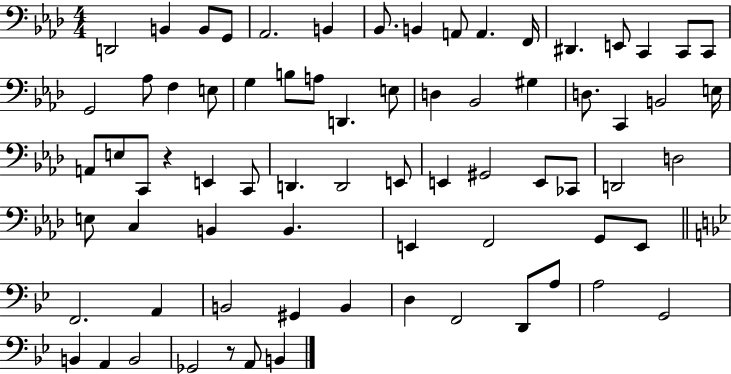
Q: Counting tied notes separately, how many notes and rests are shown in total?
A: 73